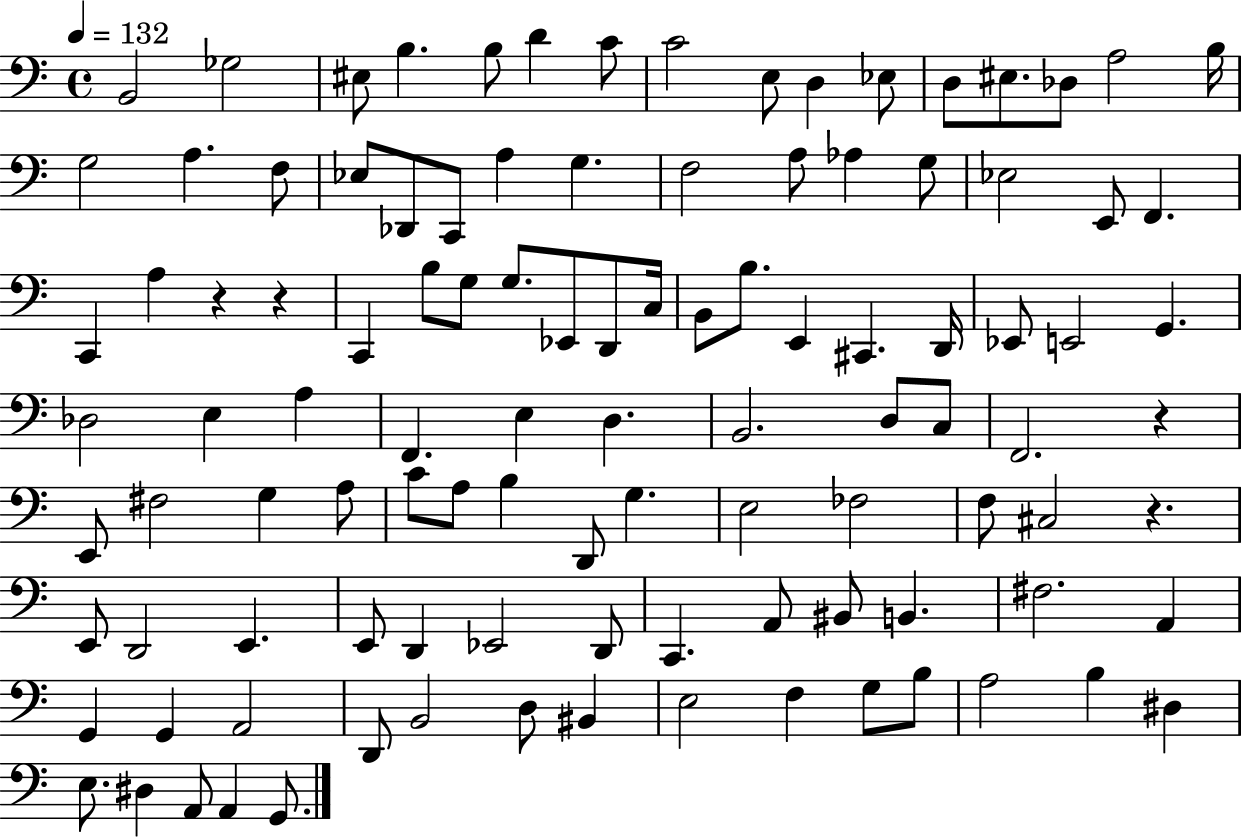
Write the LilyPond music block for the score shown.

{
  \clef bass
  \time 4/4
  \defaultTimeSignature
  \key c \major
  \tempo 4 = 132
  b,2 ges2 | eis8 b4. b8 d'4 c'8 | c'2 e8 d4 ees8 | d8 eis8. des8 a2 b16 | \break g2 a4. f8 | ees8 des,8 c,8 a4 g4. | f2 a8 aes4 g8 | ees2 e,8 f,4. | \break c,4 a4 r4 r4 | c,4 b8 g8 g8. ees,8 d,8 c16 | b,8 b8. e,4 cis,4. d,16 | ees,8 e,2 g,4. | \break des2 e4 a4 | f,4. e4 d4. | b,2. d8 c8 | f,2. r4 | \break e,8 fis2 g4 a8 | c'8 a8 b4 d,8 g4. | e2 fes2 | f8 cis2 r4. | \break e,8 d,2 e,4. | e,8 d,4 ees,2 d,8 | c,4. a,8 bis,8 b,4. | fis2. a,4 | \break g,4 g,4 a,2 | d,8 b,2 d8 bis,4 | e2 f4 g8 b8 | a2 b4 dis4 | \break e8. dis4 a,8 a,4 g,8. | \bar "|."
}